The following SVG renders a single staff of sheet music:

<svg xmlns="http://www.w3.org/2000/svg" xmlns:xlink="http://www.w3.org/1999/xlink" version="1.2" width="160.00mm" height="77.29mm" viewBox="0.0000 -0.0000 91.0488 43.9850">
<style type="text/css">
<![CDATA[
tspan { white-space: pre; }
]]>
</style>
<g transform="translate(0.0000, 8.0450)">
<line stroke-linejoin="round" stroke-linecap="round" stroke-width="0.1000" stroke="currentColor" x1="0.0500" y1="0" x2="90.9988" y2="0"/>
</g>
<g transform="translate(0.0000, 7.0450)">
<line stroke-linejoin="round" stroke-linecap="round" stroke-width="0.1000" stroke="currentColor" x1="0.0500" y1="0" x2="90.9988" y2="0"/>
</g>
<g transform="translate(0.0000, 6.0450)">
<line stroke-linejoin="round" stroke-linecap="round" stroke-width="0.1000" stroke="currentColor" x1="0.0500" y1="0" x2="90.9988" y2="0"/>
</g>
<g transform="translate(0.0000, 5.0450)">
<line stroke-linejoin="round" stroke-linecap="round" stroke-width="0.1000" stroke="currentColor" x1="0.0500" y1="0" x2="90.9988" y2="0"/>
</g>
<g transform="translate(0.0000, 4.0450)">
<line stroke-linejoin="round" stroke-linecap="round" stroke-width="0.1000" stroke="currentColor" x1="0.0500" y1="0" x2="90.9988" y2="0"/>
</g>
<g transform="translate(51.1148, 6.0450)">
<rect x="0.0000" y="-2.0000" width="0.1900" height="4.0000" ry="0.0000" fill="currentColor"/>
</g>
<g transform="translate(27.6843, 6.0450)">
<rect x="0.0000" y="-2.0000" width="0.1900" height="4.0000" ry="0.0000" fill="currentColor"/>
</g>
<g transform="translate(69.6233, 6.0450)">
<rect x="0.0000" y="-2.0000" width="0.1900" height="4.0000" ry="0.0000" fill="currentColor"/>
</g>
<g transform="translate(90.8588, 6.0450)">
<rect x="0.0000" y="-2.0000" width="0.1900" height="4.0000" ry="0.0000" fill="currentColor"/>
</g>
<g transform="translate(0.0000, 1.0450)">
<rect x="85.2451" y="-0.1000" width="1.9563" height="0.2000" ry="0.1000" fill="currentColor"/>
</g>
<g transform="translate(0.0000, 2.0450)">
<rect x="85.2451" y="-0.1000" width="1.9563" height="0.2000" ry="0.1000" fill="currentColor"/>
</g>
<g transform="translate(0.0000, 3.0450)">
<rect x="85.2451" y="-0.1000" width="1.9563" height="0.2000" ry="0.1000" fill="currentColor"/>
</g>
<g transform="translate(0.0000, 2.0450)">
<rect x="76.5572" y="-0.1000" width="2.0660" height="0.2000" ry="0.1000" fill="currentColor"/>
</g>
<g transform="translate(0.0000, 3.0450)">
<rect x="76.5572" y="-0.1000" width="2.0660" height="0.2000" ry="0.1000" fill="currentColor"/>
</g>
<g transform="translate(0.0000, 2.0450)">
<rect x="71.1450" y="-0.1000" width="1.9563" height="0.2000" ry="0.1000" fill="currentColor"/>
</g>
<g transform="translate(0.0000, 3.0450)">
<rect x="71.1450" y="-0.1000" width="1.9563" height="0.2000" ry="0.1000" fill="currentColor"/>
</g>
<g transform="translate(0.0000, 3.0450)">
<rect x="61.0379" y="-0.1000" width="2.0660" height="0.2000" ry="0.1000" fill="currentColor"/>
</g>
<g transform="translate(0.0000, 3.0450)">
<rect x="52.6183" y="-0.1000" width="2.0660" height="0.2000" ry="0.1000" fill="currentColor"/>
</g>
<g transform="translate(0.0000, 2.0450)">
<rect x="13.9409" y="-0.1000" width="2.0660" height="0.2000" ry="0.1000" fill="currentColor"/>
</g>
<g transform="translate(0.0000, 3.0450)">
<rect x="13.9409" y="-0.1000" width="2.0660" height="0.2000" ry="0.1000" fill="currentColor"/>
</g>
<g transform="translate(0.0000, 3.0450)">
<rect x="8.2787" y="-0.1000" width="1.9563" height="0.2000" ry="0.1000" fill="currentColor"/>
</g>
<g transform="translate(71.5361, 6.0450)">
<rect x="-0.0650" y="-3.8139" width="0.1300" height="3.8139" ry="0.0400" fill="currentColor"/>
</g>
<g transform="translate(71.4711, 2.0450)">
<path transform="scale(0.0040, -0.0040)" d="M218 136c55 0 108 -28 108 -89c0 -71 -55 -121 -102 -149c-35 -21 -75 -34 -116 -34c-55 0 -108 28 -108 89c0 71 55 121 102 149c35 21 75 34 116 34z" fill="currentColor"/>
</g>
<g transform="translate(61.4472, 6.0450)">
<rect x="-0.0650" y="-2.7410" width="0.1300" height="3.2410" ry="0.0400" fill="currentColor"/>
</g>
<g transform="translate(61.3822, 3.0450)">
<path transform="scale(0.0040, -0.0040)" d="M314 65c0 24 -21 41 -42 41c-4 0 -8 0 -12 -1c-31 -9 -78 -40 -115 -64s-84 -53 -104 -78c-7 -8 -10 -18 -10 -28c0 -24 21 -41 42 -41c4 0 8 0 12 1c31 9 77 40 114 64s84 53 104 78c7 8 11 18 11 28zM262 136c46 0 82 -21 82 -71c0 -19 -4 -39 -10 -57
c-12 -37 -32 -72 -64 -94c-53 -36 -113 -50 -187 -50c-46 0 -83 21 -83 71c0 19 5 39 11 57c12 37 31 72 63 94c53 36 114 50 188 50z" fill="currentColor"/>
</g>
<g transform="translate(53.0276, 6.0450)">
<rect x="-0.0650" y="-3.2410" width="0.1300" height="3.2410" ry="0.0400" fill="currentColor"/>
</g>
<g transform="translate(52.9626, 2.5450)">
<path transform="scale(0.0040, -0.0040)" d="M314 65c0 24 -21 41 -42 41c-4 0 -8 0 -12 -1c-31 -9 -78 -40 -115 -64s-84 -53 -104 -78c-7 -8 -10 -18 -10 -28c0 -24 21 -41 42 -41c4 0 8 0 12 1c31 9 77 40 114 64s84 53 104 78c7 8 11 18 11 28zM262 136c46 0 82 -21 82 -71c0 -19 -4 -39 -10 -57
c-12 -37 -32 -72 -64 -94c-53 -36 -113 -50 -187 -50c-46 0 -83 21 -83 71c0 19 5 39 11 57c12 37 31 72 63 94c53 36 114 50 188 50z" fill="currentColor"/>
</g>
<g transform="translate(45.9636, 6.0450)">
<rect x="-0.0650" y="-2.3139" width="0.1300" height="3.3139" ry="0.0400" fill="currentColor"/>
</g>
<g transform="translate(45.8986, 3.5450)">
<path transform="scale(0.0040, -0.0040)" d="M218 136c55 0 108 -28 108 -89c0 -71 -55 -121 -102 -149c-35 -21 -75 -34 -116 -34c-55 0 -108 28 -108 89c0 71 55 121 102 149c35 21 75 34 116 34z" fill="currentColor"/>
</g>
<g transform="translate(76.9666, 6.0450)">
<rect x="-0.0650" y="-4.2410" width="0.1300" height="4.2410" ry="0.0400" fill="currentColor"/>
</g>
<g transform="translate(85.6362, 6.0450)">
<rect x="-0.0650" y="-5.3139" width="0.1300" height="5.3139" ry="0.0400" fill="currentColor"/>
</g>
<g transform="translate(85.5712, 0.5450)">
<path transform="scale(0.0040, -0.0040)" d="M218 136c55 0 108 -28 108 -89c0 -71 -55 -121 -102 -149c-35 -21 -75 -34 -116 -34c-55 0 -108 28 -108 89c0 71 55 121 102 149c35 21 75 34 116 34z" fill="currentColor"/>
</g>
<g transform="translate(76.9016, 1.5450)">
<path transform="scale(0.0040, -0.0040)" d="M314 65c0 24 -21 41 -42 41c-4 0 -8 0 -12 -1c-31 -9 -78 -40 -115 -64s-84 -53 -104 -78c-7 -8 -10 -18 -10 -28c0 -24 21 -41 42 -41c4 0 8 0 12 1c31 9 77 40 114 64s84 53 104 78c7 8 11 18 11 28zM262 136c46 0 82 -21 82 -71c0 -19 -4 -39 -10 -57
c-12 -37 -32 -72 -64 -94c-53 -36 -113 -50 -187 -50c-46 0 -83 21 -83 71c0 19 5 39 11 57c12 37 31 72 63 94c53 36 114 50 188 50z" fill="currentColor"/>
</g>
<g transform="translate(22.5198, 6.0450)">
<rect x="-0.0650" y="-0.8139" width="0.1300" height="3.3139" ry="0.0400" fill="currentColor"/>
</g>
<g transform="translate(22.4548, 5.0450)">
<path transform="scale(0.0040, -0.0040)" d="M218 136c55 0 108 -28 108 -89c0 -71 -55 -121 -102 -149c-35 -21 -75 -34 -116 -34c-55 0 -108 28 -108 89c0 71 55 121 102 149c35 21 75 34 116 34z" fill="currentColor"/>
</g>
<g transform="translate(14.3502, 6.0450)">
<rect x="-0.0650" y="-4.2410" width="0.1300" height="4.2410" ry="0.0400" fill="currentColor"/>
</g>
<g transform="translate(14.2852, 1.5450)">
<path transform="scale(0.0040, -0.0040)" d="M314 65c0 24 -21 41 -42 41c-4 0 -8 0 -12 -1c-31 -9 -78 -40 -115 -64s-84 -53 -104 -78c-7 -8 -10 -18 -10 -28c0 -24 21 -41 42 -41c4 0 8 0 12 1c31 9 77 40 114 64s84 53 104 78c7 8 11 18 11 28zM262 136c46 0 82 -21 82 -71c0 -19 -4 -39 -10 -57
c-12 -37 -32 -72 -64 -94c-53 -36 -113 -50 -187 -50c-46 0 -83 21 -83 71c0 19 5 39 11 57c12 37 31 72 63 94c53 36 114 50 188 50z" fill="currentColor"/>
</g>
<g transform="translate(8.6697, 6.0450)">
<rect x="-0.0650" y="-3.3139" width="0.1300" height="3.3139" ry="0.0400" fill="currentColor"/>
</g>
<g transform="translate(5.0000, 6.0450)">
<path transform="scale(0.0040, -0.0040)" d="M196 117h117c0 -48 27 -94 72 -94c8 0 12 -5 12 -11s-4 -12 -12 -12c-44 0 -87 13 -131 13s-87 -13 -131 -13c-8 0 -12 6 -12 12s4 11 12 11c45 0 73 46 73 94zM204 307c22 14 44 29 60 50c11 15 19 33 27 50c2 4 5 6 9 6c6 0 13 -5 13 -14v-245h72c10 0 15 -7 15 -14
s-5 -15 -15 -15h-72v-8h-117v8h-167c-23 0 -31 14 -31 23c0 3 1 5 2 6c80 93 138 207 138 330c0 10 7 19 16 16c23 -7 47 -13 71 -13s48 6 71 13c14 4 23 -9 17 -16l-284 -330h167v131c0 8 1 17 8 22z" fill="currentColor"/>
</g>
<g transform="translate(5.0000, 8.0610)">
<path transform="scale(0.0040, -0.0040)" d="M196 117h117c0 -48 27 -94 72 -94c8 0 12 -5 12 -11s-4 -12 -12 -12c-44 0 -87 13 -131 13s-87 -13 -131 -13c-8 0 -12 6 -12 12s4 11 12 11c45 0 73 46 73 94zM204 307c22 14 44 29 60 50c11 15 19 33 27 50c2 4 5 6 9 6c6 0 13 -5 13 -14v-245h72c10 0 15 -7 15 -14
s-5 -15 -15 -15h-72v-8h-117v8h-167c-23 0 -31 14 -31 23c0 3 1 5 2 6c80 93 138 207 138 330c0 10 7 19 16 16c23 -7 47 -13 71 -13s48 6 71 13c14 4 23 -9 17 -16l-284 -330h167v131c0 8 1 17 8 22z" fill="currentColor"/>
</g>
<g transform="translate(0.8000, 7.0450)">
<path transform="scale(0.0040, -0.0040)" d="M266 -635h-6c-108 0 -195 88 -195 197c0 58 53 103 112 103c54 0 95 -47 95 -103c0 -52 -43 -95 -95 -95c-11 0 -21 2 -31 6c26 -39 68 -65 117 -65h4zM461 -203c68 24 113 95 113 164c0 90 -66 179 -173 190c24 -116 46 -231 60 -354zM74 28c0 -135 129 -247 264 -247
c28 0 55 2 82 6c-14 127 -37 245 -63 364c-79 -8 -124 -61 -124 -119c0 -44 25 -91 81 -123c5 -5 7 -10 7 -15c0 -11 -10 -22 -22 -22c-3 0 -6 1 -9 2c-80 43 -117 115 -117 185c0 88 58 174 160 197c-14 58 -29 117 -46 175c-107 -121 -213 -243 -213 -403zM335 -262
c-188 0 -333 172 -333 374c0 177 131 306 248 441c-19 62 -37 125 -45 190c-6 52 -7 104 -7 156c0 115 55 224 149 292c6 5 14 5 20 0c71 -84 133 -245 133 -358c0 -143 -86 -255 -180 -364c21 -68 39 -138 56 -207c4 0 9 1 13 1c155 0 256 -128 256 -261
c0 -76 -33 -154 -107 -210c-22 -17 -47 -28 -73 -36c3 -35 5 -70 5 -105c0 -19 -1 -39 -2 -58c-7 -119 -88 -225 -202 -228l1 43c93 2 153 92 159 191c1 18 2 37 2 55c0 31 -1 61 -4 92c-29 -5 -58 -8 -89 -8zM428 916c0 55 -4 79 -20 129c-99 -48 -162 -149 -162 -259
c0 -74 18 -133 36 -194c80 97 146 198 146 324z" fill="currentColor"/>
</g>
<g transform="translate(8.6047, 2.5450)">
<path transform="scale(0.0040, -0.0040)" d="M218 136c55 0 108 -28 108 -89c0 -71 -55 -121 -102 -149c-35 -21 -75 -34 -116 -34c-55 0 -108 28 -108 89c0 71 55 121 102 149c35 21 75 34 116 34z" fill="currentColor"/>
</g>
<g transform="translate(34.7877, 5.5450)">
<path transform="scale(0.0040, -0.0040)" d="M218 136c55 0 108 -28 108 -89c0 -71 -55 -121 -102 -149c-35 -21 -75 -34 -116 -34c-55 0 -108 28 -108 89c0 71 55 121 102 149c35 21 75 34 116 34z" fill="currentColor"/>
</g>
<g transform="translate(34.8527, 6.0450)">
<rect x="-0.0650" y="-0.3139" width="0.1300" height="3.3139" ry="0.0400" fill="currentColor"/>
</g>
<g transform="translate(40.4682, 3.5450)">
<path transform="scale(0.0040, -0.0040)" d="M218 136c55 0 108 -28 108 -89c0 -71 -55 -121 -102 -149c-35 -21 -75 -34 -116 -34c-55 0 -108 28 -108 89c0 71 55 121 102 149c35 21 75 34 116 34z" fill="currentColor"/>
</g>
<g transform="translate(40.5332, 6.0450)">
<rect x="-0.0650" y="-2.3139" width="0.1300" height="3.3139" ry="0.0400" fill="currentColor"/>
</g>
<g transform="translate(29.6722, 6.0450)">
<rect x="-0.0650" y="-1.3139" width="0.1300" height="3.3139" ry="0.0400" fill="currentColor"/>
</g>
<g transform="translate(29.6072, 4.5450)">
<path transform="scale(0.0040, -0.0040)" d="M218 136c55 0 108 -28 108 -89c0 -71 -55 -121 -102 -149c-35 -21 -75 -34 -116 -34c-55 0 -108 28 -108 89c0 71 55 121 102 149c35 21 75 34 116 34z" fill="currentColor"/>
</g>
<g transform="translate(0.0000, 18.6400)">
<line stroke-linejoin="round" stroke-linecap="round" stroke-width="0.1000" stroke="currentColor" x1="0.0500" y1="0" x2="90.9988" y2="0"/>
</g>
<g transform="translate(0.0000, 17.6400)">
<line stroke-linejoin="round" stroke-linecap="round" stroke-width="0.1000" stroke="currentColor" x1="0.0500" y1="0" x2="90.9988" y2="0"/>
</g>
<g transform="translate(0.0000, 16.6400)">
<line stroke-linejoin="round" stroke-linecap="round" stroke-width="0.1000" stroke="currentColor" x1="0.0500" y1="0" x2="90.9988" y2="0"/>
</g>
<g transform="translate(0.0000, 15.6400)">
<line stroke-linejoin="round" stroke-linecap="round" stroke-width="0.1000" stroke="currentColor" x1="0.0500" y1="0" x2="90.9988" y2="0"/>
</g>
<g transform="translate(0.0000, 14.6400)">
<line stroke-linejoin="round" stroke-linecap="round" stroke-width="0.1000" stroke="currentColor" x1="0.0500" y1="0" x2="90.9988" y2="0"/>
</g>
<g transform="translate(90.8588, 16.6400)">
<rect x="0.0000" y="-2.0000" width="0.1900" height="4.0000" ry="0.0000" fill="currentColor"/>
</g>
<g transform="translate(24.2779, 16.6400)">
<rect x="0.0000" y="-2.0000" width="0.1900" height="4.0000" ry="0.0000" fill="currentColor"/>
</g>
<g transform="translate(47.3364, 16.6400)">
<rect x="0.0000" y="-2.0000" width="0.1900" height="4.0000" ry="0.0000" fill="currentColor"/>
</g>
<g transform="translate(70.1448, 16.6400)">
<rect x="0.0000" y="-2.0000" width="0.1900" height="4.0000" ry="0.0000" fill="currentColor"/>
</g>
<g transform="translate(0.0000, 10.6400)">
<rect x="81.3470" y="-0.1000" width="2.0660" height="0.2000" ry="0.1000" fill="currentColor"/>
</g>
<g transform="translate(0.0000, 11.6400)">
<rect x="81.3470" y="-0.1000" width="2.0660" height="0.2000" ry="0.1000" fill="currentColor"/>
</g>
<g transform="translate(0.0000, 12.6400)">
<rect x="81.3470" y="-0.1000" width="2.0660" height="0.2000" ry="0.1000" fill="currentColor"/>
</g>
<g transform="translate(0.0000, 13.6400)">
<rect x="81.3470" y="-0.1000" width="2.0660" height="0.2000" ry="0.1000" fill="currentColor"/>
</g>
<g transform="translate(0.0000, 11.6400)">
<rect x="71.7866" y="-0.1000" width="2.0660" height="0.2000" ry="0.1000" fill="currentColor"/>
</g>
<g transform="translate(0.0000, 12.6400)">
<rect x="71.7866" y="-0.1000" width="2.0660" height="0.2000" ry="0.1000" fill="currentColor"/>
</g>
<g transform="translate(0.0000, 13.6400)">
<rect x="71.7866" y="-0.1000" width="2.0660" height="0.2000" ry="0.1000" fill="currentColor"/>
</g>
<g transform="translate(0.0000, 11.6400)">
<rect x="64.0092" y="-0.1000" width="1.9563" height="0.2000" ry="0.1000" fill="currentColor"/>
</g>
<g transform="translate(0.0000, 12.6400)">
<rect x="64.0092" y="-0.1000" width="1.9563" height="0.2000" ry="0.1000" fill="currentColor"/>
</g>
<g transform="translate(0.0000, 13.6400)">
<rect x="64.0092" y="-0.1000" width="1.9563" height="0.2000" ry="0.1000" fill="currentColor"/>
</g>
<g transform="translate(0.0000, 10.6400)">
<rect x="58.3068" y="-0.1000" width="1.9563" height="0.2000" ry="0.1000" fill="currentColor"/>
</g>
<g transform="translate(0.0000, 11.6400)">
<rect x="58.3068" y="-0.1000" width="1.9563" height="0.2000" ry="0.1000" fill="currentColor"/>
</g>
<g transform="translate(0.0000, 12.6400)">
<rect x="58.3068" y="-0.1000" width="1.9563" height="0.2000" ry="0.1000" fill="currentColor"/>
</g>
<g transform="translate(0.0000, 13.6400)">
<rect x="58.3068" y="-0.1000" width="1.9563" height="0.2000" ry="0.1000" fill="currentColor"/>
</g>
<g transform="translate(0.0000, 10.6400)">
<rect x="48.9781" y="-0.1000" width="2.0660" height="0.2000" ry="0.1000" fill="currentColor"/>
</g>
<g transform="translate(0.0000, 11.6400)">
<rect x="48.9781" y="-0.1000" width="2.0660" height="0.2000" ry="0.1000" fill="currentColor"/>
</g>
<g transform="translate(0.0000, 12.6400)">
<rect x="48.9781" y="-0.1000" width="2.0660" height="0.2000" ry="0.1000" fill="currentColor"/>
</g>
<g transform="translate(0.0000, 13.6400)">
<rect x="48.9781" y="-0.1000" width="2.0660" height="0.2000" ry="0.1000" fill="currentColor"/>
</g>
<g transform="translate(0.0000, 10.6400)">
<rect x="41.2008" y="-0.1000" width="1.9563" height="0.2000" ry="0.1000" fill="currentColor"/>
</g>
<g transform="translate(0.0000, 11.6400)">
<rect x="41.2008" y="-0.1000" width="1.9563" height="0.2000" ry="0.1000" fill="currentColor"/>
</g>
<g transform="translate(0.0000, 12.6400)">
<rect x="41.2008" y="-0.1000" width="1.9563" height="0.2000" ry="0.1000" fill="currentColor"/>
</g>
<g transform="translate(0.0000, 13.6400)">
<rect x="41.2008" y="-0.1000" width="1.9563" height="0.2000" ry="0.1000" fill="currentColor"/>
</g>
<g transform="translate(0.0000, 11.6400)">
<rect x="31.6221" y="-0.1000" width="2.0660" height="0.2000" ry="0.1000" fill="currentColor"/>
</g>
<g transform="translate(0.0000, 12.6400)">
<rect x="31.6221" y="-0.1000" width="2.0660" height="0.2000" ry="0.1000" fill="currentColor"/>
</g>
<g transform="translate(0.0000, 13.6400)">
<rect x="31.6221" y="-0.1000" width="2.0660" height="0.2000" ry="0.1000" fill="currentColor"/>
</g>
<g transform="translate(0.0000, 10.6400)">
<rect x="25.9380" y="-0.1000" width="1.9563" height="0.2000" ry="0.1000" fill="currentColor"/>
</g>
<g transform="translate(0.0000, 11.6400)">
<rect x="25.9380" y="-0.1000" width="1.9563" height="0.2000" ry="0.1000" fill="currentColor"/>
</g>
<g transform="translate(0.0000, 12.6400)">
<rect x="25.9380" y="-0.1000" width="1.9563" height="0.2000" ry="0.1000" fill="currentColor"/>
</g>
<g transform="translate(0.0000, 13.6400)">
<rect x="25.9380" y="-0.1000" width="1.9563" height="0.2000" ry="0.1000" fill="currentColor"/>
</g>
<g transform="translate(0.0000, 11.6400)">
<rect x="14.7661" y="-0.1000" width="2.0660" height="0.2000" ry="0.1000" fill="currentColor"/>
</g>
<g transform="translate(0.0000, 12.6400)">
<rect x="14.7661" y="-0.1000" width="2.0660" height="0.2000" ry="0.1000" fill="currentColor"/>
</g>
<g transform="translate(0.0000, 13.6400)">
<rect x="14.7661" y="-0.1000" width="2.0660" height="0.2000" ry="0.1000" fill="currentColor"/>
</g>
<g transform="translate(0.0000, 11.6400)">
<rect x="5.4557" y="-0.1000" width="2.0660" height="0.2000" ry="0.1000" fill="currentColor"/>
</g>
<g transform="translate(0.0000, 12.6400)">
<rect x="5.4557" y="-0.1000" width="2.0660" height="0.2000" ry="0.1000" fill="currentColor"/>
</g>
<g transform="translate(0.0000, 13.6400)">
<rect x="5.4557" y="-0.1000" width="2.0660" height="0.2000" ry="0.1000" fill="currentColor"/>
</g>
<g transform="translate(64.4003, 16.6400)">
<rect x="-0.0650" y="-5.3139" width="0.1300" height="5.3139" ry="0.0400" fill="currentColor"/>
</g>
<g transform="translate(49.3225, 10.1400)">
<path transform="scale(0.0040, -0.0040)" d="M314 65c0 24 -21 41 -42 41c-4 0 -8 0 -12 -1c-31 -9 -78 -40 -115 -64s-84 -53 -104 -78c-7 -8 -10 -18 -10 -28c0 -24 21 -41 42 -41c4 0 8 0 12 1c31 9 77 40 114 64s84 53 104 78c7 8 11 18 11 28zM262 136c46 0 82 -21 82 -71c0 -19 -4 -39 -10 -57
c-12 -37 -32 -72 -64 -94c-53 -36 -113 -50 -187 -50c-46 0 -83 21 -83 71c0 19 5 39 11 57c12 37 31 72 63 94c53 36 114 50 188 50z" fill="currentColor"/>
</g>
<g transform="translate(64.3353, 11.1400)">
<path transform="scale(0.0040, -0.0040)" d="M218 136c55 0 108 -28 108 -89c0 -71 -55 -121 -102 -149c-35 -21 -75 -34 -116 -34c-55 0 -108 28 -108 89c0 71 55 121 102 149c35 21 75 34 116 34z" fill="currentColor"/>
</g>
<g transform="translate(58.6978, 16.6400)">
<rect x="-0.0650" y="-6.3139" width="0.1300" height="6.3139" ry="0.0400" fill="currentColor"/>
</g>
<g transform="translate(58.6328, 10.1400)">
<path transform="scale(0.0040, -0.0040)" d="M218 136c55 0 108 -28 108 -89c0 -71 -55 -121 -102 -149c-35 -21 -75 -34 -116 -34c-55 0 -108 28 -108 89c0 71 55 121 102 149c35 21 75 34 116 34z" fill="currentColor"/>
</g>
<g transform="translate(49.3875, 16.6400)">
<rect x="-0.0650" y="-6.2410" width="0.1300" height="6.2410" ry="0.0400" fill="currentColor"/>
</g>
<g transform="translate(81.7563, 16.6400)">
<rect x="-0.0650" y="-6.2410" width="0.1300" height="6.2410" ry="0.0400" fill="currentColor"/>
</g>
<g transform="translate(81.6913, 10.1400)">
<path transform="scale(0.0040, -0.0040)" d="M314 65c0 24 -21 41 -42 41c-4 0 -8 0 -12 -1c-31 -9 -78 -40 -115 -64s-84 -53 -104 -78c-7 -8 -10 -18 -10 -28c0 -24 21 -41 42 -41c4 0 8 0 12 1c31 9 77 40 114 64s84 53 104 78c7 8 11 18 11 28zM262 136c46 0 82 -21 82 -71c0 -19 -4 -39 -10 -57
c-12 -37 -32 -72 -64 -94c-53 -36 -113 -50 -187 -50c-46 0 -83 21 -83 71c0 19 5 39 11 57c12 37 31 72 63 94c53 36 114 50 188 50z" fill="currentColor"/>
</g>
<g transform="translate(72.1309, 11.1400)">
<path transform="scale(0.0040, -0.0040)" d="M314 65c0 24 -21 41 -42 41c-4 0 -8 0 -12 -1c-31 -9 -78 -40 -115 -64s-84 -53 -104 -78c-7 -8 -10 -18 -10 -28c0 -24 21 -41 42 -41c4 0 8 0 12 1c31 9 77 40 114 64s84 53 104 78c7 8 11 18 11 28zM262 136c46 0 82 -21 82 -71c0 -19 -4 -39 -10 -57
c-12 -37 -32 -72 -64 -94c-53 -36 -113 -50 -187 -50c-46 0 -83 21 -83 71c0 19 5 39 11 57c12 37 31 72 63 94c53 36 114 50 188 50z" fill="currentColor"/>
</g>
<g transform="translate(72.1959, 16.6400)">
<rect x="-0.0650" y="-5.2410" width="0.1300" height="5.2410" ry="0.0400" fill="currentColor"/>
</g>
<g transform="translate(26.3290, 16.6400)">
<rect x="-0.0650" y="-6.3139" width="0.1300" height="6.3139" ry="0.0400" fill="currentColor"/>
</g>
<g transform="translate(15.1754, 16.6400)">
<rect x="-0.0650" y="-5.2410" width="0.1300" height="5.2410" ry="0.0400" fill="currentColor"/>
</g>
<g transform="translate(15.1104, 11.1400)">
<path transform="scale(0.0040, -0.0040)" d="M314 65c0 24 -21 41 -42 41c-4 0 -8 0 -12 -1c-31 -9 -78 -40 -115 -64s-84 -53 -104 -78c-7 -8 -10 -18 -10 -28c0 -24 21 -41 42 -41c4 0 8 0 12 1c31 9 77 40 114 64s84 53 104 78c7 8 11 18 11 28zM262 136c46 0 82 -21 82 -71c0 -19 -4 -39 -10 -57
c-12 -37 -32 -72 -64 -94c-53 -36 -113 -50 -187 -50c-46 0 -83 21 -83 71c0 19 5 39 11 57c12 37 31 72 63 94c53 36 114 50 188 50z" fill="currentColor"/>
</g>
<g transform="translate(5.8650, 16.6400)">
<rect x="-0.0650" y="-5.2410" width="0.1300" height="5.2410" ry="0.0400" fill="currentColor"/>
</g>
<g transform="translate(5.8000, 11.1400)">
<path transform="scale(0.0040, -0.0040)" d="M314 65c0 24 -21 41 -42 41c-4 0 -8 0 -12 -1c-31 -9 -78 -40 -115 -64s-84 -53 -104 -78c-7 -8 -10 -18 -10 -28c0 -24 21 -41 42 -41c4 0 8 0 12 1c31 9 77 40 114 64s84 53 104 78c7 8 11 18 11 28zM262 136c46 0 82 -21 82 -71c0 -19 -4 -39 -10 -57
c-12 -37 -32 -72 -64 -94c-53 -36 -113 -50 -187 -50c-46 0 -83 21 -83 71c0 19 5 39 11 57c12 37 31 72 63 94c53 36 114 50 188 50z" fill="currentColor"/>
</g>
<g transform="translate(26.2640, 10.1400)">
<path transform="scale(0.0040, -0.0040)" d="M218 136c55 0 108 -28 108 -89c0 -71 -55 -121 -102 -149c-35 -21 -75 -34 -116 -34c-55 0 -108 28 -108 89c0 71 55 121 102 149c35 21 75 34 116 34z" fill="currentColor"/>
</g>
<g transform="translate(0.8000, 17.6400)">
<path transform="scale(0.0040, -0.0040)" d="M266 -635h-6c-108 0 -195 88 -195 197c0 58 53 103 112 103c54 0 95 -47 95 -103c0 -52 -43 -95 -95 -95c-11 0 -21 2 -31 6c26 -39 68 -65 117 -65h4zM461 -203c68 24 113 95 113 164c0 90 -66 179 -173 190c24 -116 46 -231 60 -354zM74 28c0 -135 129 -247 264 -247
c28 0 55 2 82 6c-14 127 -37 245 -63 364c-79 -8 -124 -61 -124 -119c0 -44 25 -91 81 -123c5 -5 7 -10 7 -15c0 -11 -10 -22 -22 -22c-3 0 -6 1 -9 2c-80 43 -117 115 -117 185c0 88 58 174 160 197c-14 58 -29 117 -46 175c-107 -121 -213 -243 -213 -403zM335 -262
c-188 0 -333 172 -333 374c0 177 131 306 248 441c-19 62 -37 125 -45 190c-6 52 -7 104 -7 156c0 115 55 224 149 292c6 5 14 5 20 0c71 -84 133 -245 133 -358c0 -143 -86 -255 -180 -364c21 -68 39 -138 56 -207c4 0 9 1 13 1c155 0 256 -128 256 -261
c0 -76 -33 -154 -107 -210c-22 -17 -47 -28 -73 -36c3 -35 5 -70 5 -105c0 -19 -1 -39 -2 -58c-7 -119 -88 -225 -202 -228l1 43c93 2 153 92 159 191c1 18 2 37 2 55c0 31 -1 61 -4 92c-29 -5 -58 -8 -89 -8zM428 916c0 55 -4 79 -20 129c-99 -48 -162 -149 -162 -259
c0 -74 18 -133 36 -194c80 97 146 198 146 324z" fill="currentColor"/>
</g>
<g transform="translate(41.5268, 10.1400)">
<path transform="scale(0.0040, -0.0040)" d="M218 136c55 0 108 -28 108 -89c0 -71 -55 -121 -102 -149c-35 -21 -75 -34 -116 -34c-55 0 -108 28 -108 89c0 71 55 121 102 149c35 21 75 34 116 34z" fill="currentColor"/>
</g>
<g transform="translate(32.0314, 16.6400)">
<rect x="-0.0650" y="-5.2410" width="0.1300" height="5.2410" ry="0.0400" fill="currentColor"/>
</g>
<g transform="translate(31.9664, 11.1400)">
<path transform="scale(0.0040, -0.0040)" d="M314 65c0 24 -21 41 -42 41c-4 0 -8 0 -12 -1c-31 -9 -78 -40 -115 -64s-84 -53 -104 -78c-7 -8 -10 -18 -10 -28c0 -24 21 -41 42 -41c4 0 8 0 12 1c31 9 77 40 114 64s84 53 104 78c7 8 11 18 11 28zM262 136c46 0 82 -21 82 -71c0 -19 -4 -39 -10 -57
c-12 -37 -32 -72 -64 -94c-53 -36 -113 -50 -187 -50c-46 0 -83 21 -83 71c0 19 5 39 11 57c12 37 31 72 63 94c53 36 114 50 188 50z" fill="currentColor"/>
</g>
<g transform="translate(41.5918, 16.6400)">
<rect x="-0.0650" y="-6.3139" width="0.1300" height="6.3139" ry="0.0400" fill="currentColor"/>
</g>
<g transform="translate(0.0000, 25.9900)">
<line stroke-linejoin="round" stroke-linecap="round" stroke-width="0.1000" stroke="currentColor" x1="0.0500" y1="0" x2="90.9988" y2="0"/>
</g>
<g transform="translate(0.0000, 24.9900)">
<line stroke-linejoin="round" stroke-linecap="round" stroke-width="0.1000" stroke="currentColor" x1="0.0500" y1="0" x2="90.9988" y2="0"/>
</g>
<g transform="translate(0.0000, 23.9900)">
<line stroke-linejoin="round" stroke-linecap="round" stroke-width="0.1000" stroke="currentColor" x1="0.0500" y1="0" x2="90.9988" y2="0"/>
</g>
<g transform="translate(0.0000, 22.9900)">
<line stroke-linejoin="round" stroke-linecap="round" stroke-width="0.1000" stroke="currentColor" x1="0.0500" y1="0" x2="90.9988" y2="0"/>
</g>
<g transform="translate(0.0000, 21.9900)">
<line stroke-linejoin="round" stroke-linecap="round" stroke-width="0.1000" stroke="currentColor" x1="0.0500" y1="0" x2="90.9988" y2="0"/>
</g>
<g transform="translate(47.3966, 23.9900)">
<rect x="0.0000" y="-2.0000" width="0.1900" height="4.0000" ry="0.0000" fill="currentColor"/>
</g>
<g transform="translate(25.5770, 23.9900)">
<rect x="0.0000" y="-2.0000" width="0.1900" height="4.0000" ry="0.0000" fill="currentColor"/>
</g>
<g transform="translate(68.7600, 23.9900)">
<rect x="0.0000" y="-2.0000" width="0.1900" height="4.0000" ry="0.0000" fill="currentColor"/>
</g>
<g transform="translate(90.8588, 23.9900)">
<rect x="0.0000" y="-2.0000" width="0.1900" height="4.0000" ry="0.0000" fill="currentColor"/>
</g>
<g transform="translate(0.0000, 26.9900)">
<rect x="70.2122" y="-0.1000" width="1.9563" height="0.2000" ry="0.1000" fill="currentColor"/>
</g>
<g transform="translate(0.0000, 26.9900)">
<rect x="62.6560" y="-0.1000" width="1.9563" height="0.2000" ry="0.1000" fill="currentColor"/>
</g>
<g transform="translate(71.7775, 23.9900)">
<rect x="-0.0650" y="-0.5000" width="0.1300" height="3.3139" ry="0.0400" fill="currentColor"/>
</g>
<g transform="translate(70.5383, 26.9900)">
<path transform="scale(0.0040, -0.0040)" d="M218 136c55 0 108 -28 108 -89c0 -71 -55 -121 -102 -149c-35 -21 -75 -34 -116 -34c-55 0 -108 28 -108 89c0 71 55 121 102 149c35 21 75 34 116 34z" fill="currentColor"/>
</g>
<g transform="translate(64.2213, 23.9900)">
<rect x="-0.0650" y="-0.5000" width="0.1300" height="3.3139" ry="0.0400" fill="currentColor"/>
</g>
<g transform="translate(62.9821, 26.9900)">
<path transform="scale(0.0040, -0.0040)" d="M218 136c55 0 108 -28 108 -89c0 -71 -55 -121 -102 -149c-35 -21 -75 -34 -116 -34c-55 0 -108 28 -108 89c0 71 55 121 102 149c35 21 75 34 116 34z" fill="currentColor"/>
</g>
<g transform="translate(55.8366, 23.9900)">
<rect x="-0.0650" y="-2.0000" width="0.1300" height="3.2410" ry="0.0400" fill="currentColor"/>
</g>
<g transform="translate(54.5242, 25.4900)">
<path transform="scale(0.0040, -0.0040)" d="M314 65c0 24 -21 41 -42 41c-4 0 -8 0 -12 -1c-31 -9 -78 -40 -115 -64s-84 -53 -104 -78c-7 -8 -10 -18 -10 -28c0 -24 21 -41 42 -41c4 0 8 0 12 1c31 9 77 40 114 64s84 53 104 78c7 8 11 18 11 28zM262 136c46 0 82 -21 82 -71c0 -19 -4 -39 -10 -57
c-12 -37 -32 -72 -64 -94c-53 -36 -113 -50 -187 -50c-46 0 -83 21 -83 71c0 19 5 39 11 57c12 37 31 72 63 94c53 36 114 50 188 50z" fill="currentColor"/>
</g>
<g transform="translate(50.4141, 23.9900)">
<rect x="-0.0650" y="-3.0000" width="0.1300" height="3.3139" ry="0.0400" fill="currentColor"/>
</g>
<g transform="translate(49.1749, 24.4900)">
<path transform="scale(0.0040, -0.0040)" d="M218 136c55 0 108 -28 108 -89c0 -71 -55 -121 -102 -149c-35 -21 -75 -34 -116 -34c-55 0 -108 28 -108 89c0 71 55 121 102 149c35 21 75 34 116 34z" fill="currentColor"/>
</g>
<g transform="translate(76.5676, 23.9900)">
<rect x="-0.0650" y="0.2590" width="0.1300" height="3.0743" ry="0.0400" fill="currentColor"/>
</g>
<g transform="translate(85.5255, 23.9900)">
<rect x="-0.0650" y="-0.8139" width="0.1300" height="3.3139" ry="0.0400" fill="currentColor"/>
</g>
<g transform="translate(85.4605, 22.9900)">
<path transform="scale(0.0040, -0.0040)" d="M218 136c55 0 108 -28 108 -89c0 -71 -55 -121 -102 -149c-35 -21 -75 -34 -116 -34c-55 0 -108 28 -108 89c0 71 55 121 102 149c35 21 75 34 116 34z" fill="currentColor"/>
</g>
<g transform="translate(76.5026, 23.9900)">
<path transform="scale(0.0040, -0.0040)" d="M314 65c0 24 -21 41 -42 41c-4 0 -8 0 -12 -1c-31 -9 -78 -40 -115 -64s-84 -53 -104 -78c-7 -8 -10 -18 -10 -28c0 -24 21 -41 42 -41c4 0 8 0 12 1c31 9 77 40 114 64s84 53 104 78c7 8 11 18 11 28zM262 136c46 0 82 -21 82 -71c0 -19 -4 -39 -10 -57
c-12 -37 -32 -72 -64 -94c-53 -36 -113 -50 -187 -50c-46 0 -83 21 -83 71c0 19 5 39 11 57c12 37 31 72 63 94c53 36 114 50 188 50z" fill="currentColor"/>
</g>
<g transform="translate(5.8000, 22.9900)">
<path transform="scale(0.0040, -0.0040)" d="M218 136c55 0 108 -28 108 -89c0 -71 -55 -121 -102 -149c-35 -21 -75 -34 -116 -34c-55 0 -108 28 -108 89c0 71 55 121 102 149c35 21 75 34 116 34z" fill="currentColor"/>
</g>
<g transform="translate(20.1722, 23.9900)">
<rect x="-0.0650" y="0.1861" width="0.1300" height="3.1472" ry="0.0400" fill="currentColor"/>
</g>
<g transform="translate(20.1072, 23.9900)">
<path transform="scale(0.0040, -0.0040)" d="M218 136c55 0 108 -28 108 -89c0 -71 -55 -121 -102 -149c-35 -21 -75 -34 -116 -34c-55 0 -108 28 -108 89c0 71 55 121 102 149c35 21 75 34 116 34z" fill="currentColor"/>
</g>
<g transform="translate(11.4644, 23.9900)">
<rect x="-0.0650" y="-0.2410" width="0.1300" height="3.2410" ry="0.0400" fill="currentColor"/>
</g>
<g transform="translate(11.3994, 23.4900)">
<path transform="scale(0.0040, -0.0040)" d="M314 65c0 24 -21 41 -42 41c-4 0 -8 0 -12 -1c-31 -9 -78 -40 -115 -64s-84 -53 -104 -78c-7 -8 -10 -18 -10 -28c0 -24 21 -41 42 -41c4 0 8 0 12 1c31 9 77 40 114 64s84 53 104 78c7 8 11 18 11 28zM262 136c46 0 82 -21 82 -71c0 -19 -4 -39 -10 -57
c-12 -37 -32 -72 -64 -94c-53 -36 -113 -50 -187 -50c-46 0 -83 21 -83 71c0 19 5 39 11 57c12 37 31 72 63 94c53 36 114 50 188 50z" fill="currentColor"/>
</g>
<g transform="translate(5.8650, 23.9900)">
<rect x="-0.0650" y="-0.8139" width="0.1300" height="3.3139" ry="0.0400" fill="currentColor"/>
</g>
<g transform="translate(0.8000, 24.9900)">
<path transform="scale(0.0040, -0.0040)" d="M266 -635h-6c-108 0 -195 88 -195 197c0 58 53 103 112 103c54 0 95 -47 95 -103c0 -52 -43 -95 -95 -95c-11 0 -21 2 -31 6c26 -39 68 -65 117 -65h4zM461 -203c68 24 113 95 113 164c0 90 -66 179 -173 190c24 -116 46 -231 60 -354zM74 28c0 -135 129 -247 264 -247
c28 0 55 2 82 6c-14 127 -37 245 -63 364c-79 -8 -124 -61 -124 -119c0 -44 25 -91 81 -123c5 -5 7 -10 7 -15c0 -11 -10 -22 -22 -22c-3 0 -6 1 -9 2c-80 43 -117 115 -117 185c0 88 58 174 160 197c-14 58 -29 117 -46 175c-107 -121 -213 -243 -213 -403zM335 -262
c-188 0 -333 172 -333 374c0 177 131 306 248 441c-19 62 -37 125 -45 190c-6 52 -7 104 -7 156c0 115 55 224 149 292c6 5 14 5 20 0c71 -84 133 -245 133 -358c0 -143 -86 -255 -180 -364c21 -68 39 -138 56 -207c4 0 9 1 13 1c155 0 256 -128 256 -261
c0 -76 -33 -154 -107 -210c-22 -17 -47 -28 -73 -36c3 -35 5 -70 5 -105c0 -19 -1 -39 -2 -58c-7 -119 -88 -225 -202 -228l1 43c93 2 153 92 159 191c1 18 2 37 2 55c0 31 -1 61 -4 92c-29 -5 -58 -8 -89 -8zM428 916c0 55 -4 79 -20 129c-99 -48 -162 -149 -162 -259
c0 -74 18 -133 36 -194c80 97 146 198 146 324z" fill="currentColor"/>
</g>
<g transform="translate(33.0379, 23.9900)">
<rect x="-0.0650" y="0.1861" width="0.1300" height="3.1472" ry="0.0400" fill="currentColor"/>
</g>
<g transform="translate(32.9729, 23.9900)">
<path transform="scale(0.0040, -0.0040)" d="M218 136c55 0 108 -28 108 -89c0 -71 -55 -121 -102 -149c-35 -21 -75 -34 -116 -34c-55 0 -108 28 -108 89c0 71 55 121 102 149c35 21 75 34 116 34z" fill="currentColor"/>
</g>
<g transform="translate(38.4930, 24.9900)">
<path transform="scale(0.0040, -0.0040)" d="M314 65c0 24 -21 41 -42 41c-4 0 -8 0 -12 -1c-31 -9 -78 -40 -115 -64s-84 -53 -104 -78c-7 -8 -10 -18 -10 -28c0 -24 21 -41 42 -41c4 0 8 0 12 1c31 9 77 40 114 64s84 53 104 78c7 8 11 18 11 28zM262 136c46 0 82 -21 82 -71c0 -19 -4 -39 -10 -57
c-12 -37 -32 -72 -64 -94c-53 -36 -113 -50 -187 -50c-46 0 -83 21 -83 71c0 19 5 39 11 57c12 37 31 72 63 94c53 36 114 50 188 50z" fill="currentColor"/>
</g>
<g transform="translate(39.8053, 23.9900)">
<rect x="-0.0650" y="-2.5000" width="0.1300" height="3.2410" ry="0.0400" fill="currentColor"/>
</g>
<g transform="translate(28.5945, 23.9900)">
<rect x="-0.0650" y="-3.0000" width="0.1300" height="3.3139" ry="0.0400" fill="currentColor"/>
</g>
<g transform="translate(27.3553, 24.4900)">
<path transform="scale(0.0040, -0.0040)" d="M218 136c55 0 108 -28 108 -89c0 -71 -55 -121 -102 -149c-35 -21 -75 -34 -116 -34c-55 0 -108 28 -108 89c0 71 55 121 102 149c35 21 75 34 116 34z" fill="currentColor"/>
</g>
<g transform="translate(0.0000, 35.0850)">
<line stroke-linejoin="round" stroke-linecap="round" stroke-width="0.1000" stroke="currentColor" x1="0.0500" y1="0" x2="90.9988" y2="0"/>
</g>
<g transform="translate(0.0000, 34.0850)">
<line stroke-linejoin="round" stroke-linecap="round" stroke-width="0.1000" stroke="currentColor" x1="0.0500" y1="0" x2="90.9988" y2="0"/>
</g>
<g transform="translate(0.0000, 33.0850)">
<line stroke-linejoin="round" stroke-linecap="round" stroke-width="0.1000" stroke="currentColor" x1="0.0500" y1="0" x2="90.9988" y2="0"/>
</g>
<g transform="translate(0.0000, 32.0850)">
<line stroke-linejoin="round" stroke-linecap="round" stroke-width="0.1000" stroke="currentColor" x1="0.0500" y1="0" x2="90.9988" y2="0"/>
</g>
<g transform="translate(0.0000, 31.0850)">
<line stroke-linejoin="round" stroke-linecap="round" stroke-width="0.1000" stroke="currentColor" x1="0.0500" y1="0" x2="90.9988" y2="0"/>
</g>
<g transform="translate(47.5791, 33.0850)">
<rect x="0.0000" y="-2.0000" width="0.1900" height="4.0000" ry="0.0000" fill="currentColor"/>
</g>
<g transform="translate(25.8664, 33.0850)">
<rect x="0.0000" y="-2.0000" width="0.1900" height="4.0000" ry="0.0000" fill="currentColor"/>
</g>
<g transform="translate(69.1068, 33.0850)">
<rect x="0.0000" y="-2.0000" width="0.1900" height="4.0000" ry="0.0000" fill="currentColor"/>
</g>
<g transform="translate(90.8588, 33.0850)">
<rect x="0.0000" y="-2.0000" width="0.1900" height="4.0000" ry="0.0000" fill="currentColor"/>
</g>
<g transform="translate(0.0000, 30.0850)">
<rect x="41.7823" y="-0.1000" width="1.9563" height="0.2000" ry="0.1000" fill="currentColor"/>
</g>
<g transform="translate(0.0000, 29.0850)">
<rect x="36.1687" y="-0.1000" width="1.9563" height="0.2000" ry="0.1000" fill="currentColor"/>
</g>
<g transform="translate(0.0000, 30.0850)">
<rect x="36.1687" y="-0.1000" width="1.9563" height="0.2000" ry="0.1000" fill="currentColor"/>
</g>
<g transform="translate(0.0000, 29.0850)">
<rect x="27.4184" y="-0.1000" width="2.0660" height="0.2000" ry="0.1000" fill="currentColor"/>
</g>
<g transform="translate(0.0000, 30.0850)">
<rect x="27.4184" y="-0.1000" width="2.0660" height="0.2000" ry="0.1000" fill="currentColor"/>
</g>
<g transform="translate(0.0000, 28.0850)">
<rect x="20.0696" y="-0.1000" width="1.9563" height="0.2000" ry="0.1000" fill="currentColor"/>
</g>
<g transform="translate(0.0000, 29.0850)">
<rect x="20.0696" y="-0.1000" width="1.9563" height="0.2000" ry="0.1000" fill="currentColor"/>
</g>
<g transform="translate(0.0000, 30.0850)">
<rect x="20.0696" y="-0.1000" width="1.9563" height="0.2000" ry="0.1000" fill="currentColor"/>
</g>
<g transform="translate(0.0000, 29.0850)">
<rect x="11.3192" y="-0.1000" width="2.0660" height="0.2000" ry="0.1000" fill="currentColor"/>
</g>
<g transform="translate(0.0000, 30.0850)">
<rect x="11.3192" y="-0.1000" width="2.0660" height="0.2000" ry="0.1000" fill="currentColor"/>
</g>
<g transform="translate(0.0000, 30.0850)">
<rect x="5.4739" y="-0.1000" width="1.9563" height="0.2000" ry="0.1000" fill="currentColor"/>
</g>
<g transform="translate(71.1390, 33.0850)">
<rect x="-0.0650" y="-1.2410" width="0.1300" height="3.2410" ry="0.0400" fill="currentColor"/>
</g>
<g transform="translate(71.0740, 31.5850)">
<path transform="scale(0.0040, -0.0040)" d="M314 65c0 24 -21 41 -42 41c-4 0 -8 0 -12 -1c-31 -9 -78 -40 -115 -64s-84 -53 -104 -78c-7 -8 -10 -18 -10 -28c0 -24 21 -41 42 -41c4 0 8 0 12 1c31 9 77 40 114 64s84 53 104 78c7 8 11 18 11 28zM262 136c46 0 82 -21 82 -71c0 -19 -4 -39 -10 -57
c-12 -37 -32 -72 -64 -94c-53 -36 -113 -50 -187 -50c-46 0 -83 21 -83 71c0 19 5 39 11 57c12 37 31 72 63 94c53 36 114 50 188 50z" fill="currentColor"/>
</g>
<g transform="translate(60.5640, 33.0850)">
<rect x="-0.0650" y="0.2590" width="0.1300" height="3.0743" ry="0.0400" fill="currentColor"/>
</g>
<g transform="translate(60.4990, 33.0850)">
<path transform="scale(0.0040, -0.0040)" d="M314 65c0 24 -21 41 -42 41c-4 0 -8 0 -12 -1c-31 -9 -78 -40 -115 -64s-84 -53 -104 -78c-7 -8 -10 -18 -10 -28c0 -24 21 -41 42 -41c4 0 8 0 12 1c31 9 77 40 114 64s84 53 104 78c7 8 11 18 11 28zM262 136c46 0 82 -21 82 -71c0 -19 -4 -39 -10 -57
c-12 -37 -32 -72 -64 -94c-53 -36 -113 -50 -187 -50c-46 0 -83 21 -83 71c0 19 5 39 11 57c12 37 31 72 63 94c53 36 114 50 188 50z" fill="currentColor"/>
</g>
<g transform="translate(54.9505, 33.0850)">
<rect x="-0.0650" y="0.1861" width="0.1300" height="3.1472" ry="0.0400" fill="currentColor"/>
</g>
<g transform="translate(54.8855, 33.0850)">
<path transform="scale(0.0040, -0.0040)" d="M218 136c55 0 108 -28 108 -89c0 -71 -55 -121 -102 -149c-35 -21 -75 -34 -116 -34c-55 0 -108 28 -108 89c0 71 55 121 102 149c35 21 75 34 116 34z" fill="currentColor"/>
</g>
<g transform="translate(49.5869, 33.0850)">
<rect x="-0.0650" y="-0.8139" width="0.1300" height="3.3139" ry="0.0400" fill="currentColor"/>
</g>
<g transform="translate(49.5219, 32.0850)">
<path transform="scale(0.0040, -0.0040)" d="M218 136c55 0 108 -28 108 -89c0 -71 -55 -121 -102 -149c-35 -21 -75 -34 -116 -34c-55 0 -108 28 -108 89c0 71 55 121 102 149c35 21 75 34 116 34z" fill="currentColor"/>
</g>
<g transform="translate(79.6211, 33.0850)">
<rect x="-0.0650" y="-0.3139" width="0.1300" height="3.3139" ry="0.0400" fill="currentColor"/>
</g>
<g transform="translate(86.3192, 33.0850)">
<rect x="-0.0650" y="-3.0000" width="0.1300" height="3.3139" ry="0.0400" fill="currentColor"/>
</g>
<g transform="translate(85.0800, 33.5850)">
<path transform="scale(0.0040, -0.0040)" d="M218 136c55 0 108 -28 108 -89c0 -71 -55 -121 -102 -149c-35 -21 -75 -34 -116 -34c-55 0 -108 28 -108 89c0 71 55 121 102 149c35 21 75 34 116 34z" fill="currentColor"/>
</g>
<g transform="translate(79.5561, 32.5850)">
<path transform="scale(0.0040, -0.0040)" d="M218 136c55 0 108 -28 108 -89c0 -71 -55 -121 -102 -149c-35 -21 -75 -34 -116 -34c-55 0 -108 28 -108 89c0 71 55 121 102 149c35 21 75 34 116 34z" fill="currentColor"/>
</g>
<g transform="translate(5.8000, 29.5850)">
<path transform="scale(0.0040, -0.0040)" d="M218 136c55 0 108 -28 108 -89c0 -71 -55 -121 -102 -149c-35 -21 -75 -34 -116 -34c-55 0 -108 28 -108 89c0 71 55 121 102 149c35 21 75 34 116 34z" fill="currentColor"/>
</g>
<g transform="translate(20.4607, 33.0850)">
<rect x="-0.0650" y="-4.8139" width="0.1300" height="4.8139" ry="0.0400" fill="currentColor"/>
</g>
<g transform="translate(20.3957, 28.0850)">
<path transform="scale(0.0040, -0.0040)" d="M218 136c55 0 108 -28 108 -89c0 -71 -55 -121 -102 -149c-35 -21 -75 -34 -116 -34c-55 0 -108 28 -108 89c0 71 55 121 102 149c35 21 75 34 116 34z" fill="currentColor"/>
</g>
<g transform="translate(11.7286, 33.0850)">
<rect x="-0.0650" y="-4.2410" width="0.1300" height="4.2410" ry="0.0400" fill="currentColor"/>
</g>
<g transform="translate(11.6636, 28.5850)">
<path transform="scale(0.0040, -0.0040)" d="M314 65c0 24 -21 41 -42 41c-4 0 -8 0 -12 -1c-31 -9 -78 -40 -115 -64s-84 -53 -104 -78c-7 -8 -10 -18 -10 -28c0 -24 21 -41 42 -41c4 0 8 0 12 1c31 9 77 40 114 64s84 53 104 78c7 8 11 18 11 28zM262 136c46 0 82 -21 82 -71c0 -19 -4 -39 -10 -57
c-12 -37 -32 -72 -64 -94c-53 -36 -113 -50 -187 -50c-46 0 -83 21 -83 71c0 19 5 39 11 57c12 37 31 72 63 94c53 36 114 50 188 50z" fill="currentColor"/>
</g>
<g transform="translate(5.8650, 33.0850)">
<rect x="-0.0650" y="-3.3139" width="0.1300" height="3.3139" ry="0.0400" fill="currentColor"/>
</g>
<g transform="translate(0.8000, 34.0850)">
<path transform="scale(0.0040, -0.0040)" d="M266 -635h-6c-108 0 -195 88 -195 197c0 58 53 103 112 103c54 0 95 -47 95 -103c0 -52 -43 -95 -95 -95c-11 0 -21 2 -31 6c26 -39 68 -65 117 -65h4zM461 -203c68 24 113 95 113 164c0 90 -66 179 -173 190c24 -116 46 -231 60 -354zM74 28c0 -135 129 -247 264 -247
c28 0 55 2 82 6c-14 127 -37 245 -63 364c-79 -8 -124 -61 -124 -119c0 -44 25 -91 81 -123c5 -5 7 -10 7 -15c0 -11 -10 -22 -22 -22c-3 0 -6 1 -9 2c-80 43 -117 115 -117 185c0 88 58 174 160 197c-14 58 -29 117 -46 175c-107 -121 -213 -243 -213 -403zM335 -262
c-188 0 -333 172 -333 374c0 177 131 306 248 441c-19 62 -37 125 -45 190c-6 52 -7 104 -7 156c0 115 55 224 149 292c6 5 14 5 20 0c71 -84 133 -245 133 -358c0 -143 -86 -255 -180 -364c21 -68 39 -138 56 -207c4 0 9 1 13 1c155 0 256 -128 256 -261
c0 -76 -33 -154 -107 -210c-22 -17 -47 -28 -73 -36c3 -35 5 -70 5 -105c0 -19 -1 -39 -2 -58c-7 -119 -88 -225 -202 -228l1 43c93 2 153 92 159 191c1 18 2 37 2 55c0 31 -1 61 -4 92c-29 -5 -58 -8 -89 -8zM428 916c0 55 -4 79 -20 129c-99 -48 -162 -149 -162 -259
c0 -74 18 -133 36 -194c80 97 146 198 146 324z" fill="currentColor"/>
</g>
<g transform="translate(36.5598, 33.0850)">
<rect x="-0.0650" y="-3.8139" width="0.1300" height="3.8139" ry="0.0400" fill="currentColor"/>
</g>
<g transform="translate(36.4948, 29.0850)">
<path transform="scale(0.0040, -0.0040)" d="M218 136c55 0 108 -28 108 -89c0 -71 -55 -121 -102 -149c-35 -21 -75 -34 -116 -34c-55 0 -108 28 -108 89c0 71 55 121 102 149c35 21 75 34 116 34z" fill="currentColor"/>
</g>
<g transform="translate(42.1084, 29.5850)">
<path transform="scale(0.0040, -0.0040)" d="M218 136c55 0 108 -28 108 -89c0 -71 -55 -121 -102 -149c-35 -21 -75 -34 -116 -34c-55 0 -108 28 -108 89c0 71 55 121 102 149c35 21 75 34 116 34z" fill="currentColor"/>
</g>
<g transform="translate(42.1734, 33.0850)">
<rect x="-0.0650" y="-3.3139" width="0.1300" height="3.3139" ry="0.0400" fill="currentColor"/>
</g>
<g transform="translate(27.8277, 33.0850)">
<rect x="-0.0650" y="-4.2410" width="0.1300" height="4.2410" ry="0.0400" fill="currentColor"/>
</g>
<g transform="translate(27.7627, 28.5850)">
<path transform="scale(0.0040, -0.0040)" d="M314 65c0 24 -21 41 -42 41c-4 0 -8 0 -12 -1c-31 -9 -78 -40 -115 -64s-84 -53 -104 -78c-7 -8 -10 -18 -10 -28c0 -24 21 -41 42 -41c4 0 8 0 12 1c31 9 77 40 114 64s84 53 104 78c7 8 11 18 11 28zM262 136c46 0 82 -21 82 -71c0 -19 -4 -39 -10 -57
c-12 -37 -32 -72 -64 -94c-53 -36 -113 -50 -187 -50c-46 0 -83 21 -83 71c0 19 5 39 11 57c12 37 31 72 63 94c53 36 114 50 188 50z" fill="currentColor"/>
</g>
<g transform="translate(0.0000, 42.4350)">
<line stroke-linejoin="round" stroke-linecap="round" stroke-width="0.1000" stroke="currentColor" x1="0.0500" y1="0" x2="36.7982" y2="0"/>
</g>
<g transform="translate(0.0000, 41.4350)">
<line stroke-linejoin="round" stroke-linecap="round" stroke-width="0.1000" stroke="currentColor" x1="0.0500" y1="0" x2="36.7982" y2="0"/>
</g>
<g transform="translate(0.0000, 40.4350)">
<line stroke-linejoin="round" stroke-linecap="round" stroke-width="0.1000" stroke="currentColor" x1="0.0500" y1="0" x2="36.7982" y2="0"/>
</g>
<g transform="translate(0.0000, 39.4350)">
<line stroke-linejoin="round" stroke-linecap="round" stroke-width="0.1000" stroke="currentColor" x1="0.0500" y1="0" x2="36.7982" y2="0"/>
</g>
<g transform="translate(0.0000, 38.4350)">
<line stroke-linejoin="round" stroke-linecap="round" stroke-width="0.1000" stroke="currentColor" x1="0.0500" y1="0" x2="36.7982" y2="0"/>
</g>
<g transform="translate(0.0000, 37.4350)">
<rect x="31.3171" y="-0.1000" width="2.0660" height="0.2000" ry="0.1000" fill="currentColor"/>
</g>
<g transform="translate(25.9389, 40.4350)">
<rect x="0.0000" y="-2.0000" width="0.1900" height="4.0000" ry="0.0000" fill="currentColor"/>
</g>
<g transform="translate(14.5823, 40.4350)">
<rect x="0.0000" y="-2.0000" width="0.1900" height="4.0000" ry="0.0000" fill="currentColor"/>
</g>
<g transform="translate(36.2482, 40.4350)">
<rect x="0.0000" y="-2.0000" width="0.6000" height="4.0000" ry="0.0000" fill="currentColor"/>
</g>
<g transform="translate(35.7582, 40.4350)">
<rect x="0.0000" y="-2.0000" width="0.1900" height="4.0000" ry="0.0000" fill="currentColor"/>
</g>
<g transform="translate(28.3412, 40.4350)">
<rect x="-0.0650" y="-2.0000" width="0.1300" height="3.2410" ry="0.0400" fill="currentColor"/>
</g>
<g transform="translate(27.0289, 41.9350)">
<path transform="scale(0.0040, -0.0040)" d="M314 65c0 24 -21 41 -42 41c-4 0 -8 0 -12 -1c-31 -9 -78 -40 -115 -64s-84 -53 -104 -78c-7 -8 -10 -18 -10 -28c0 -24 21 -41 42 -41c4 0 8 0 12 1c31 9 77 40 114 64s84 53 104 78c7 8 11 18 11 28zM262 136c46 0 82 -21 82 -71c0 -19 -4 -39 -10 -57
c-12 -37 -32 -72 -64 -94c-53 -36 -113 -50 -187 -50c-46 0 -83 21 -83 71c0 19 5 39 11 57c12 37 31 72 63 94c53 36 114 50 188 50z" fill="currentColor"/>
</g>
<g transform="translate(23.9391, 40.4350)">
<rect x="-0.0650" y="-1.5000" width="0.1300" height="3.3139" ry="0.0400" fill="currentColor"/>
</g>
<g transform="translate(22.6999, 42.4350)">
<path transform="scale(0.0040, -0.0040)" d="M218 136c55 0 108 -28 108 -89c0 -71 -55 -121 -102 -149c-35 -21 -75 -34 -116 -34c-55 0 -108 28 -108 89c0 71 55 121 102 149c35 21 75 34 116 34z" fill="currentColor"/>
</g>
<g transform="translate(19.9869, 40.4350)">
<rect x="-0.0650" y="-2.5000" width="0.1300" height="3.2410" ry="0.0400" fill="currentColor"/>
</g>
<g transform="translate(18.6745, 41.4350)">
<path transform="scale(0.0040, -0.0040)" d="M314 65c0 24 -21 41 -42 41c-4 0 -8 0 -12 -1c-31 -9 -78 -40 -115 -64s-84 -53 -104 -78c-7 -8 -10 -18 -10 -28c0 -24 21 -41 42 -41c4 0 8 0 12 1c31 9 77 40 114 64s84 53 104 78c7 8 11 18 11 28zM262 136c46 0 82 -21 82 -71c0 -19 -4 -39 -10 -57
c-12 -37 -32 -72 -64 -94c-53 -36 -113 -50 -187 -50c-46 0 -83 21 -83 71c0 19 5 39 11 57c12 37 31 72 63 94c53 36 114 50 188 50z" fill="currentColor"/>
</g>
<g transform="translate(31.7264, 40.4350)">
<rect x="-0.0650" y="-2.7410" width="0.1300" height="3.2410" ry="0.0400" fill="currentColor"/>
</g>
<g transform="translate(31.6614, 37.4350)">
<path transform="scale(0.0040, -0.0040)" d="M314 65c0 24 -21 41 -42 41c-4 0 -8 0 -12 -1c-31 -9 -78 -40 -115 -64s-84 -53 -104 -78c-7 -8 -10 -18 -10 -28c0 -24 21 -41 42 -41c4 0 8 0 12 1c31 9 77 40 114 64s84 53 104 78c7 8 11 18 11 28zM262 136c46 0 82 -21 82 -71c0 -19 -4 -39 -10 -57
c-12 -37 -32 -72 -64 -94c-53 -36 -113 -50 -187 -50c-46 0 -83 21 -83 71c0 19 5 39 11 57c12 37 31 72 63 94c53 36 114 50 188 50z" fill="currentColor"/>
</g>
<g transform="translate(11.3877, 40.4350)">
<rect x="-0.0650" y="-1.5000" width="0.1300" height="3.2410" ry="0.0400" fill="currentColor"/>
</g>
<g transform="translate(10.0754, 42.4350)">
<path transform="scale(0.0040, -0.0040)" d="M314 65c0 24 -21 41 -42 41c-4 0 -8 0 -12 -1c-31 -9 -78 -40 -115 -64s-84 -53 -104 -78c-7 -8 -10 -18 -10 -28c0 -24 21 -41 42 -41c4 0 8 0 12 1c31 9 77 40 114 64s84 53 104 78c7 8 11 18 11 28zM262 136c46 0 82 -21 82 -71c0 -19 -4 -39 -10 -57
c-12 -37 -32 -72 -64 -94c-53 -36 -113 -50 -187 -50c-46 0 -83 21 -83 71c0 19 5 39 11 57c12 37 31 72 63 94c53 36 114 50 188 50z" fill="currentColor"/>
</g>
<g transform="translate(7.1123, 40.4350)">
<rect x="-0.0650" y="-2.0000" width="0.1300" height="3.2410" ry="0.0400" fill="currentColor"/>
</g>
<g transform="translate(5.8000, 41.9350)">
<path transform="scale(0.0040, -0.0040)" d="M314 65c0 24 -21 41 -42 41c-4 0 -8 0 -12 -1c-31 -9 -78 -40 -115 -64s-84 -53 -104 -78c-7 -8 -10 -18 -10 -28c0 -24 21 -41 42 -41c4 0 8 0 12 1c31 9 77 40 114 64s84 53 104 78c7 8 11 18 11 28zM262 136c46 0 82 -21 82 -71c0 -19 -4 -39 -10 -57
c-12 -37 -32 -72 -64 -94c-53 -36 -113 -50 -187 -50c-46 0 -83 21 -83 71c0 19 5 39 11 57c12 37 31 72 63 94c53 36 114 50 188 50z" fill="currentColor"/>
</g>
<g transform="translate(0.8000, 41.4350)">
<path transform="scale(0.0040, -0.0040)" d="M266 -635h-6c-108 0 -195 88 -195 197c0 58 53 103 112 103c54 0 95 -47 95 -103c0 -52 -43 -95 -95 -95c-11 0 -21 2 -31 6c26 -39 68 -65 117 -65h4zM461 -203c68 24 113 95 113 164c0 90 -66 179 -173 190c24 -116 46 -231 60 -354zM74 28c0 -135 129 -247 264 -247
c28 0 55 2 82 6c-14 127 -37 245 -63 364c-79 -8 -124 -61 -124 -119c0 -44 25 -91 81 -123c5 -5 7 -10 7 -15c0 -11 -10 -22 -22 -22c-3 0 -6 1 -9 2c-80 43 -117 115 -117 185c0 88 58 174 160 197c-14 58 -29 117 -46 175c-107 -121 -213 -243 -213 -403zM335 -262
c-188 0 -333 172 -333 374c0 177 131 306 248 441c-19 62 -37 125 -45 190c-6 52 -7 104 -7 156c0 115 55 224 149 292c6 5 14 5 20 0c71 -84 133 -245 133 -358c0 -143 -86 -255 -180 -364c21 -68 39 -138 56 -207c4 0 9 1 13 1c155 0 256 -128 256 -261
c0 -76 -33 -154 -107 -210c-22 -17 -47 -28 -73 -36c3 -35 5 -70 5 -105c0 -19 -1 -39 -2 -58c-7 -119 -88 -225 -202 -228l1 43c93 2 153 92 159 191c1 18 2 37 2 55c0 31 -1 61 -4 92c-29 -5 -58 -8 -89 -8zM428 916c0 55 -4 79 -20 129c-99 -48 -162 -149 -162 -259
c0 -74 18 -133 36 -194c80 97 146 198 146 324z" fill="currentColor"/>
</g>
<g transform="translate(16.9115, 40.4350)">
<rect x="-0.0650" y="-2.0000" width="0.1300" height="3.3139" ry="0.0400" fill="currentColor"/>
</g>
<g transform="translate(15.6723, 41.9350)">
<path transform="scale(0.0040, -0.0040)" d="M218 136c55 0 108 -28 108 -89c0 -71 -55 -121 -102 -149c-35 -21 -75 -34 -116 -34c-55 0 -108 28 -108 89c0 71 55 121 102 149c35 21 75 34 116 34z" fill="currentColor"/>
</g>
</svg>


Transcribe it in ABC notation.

X:1
T:
M:4/4
L:1/8
K:C
b2 d'4 d2 | e2 c2 g2 g2 | b4 a4 | c'2 d'4 f'2 |
f'4 f'4 | a'2 f'4 a'2 | a'4 a'2 f'2 | f'4 a'4 |
d2 c4 B2 | A2 B2 G4 | A2 F4 C2 | C2 B4 d2 |
b2 d'4 e'2 | d'4 c'2 b2 | d2 B2 B4 | e4 c2 A2 |
F4 E4 | F2 G4 E2 | F4 a4 |]